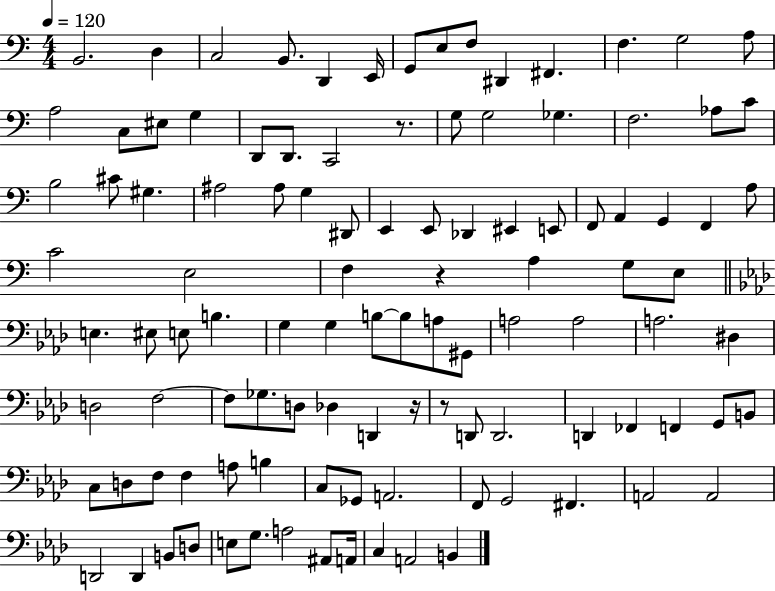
X:1
T:
M:4/4
L:1/8
Q:1/4=120
K:C clef=bass
B,,6 D,2 | C,4 B,,3/2 D,,2 E,,/2 | G,, E, F, ^D,,2 ^F,,3 | F,3 G,4 A, |
A,4 C, ^E, G,2 | D,, D,,3/2 C,,4 z3/2 | G, G,4 _G,3 | F,6 _A, C |
B,4 ^C ^G,3 | ^A,4 ^A, G,2 ^D,, | E,,2 E,, _D,,2 ^E,,2 =E,, | F,, A,,2 G,,2 F,,2 A, |
C4 E,4 | F,2 z2 A,2 G, E, ||
K:Fm clef=bass
=E,3 ^E, =E, =B,3 | G,2 G,2 =B,- =B, =A, ^G,, | =A,4 =A,4 | =A,6 ^D,2 |
=D,4 F,4- | F, _G,3/2 =D, _D,2 =D,,2 z/2 | z =D,, =D,,6 | =D,,2 _F,,2 =F,,2 G,, =B,, |
C, =D, F, F,2 =A, =B,2 | C, _G,, =A,,6 | F,, G,,4 ^F,,3 | =A,,4 =A,,4 |
=D,,4 =D,,2 =B,, =D, | =E, G,3/2 =A,4 ^A,, =A,,/2 | C,2 =A,,4 =B,,2 |]